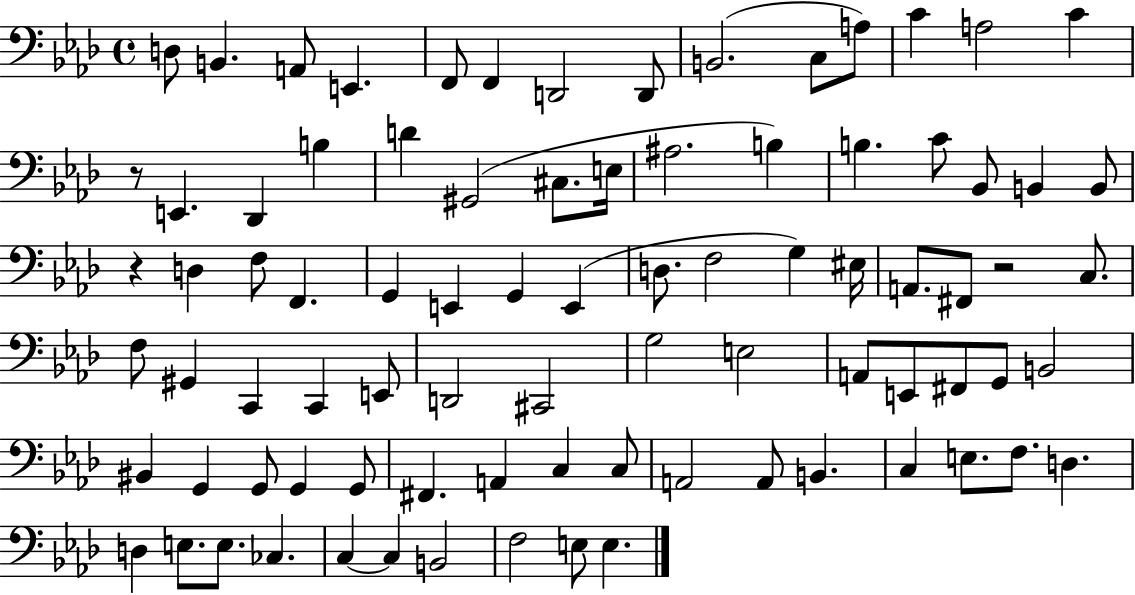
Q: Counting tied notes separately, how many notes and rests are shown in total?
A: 85